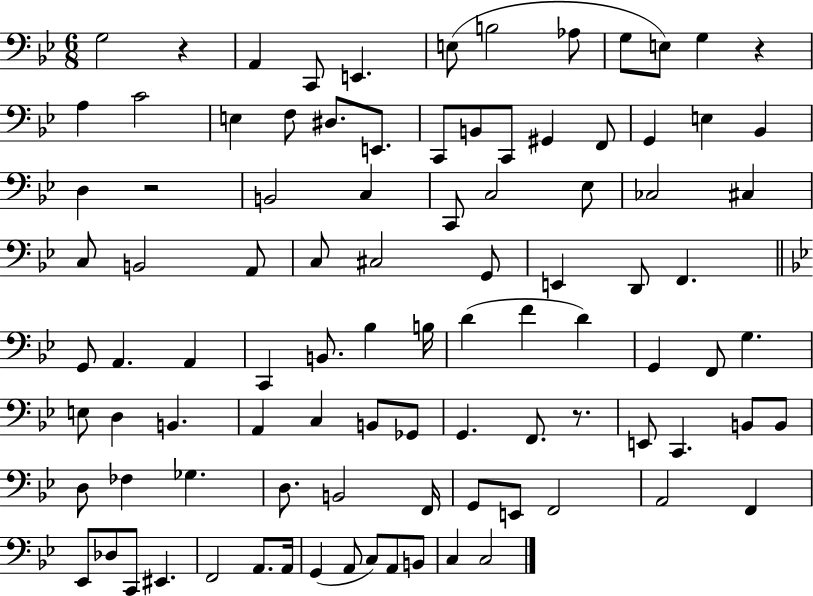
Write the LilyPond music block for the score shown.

{
  \clef bass
  \numericTimeSignature
  \time 6/8
  \key bes \major
  g2 r4 | a,4 c,8 e,4. | e8( b2 aes8 | g8 e8) g4 r4 | \break a4 c'2 | e4 f8 dis8. e,8. | c,8 b,8 c,8 gis,4 f,8 | g,4 e4 bes,4 | \break d4 r2 | b,2 c4 | c,8 c2 ees8 | ces2 cis4 | \break c8 b,2 a,8 | c8 cis2 g,8 | e,4 d,8 f,4. | \bar "||" \break \key g \minor g,8 a,4. a,4 | c,4 b,8. bes4 b16 | d'4( f'4 d'4) | g,4 f,8 g4. | \break e8 d4 b,4. | a,4 c4 b,8 ges,8 | g,4. f,8. r8. | e,8 c,4. b,8 b,8 | \break d8 fes4 ges4. | d8. b,2 f,16 | g,8 e,8 f,2 | a,2 f,4 | \break ees,8 des8 c,8 eis,4. | f,2 a,8. a,16 | g,4( a,8 c8) a,8 b,8 | c4 c2 | \break \bar "|."
}